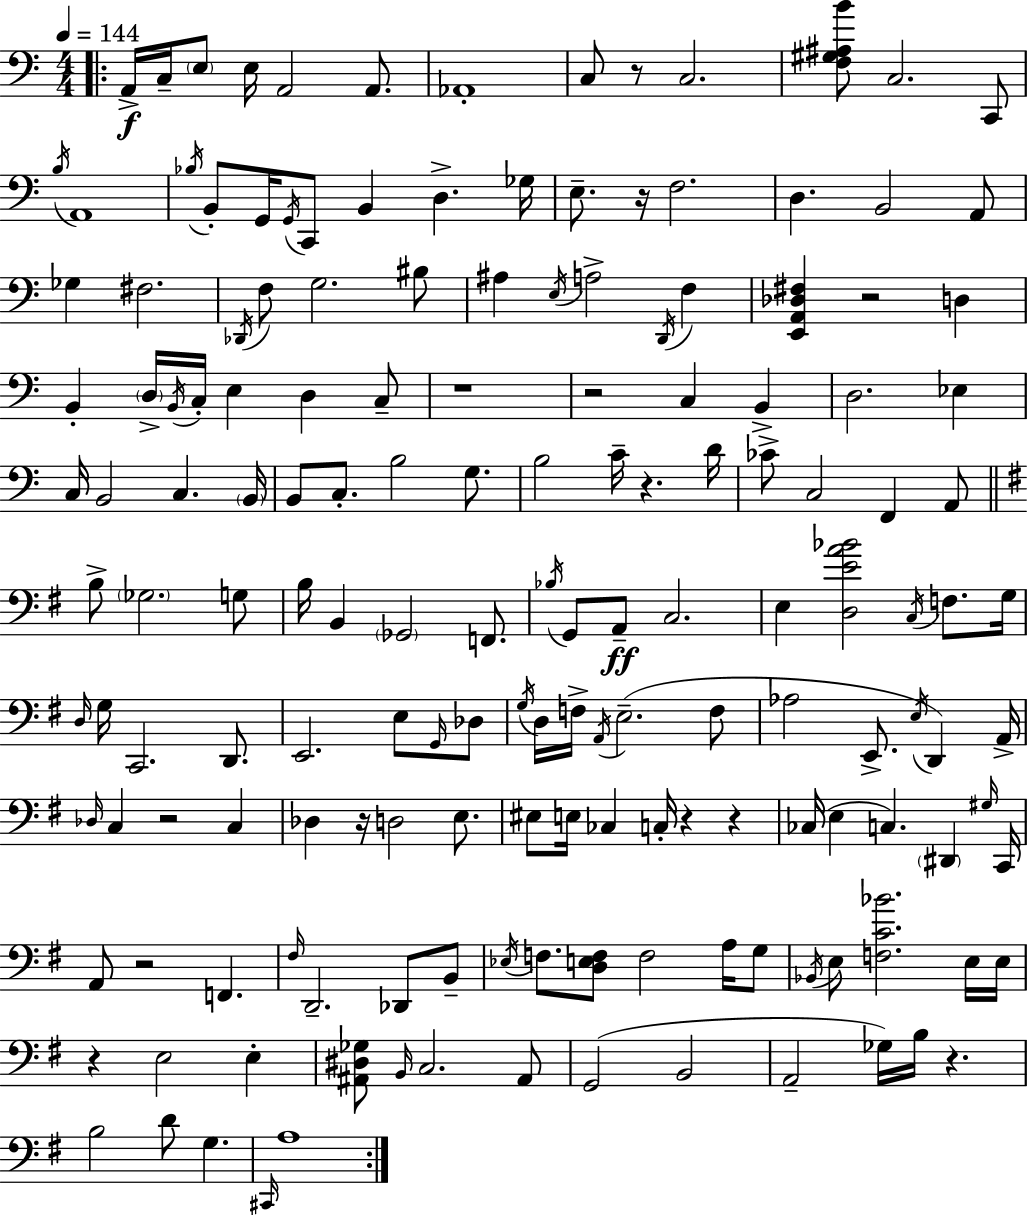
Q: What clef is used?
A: bass